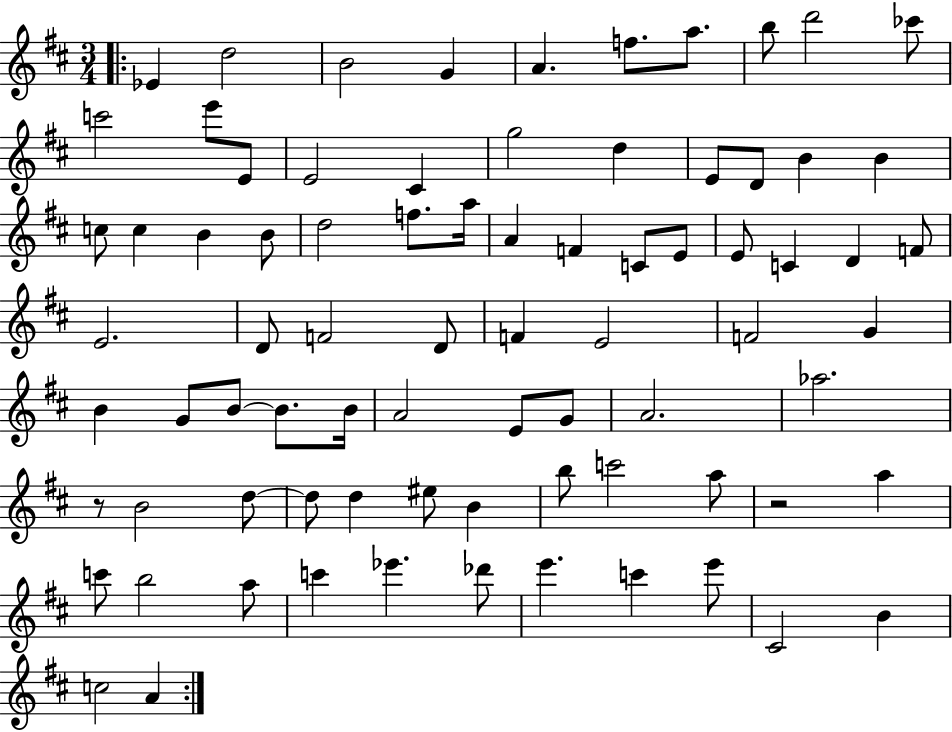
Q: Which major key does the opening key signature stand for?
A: D major